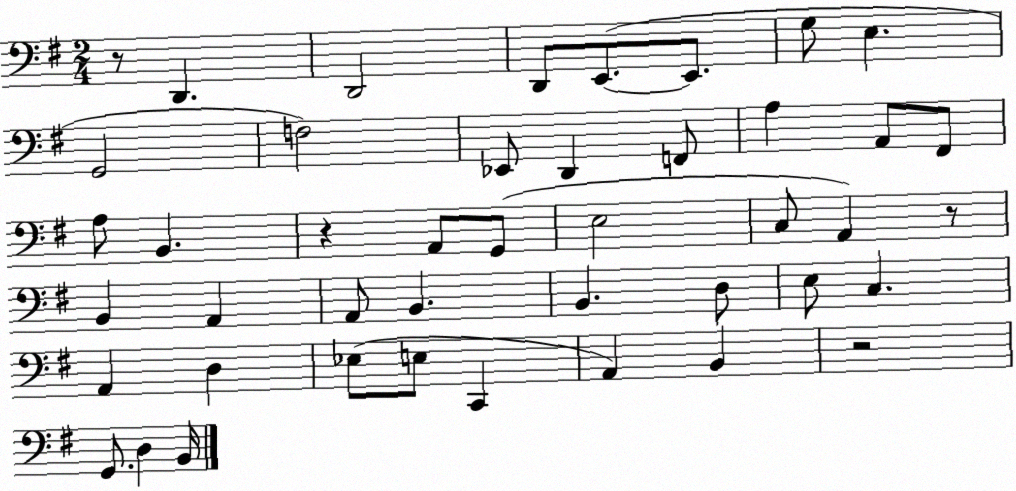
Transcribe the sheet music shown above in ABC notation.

X:1
T:
M:2/4
L:1/8
K:G clef=bass
z D,,3 | D,,4 | D,, (E,,3/2- E,,3/2 | G, E,3 |
G,,4 | =F,4) | _E,, D,,2 =F,, | A,2 A,, F,, |
A, B,,3 | z2 A,, (G,, | E,4 | C, A,,2) z |
B,,2 A,,2 | A,, B,,3 | B,,3 D, | E, C,3 |
A,,2 D,2 | (_E, =E, C,,2 | A,,2) B,,2 | z4 |
G,,3/2 D,2 B,,/2 |]